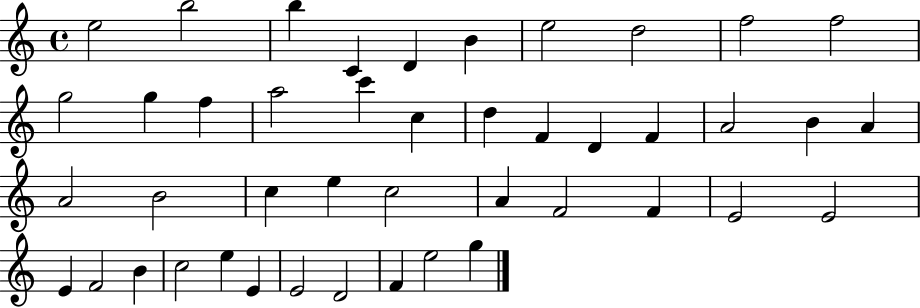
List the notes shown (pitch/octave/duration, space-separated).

E5/h B5/h B5/q C4/q D4/q B4/q E5/h D5/h F5/h F5/h G5/h G5/q F5/q A5/h C6/q C5/q D5/q F4/q D4/q F4/q A4/h B4/q A4/q A4/h B4/h C5/q E5/q C5/h A4/q F4/h F4/q E4/h E4/h E4/q F4/h B4/q C5/h E5/q E4/q E4/h D4/h F4/q E5/h G5/q